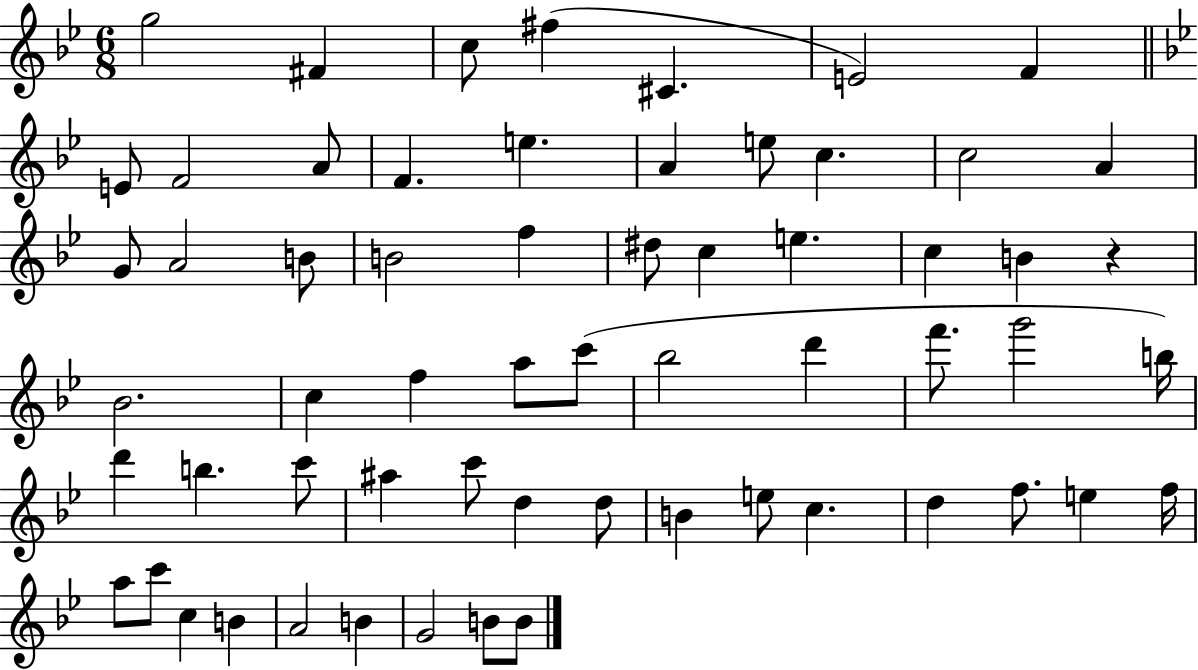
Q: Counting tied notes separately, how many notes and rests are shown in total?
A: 61